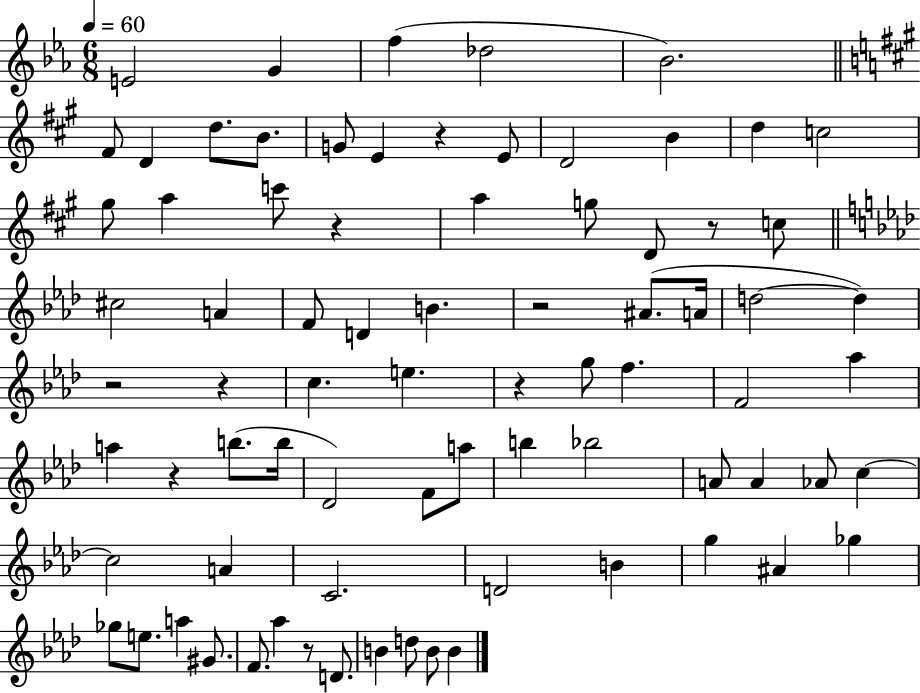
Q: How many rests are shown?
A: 9